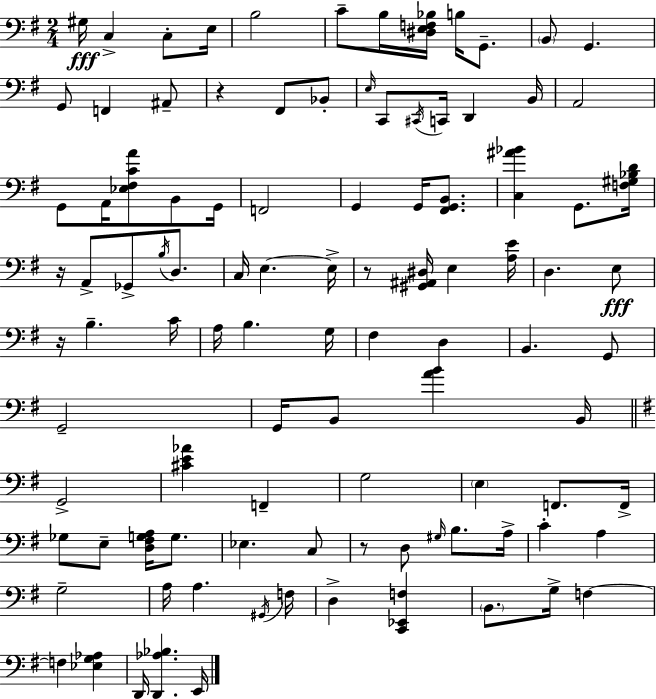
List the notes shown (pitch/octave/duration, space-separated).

G#3/s C3/q C3/e E3/s B3/h C4/e B3/s [D#3,E3,F3,Bb3]/s B3/s G2/e. B2/e G2/q. G2/e F2/q A#2/e R/q F#2/e Bb2/e {E3/s} C2/e {C#2/s} C2/s D2/q B2/s A2/h G2/e A2/s [Eb3,F#3,C4,A4]/e B2/e G2/s F2/h G2/q G2/s [F#2,G2,B2]/e. [C3,A#4,Bb4]/q G2/e. [F3,G#3,Bb3,D4]/s R/s A2/e Gb2/e {B3/s} D3/e. C3/s E3/q. E3/s R/e [G#2,A#2,D#3]/s E3/q [A3,E4]/s D3/q. E3/e R/s B3/q. C4/s A3/s B3/q. G3/s F#3/q D3/q B2/q. G2/e G2/h G2/s B2/e [A4,B4]/q B2/s G2/h [C#4,E4,Ab4]/q F2/q G3/h E3/q F2/e. F2/s Gb3/e E3/e [D3,F#3,G3,A3]/s G3/e. Eb3/q. C3/e R/e D3/e {G#3/s} B3/e. A3/s C4/q A3/q G3/h A3/s A3/q. {G#2/s} F3/s D3/q [C2,Eb2,F3]/q B2/e. G3/s F3/q F3/q [Eb3,G3,Ab3]/q D2/s [D2,Ab3,Bb3]/q. E2/s